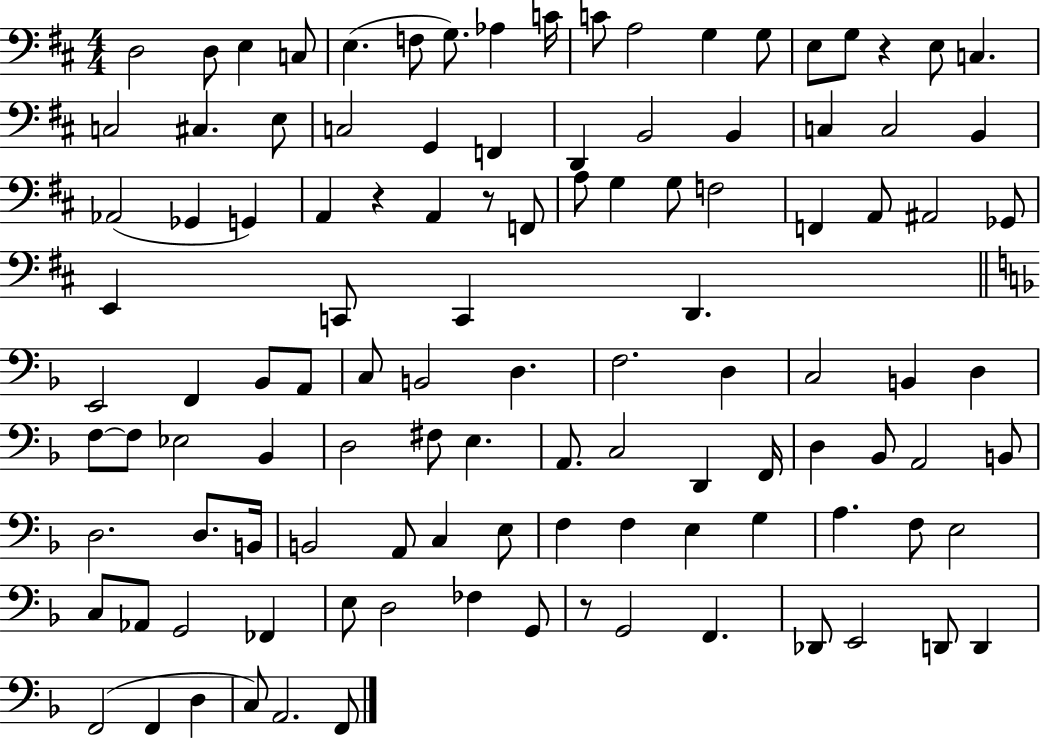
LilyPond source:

{
  \clef bass
  \numericTimeSignature
  \time 4/4
  \key d \major
  d2 d8 e4 c8 | e4.( f8 g8.) aes4 c'16 | c'8 a2 g4 g8 | e8 g8 r4 e8 c4. | \break c2 cis4. e8 | c2 g,4 f,4 | d,4 b,2 b,4 | c4 c2 b,4 | \break aes,2( ges,4 g,4) | a,4 r4 a,4 r8 f,8 | a8 g4 g8 f2 | f,4 a,8 ais,2 ges,8 | \break e,4 c,8 c,4 d,4. | \bar "||" \break \key d \minor e,2 f,4 bes,8 a,8 | c8 b,2 d4. | f2. d4 | c2 b,4 d4 | \break f8~ f8 ees2 bes,4 | d2 fis8 e4. | a,8. c2 d,4 f,16 | d4 bes,8 a,2 b,8 | \break d2. d8. b,16 | b,2 a,8 c4 e8 | f4 f4 e4 g4 | a4. f8 e2 | \break c8 aes,8 g,2 fes,4 | e8 d2 fes4 g,8 | r8 g,2 f,4. | des,8 e,2 d,8 d,4 | \break f,2( f,4 d4 | c8) a,2. f,8 | \bar "|."
}